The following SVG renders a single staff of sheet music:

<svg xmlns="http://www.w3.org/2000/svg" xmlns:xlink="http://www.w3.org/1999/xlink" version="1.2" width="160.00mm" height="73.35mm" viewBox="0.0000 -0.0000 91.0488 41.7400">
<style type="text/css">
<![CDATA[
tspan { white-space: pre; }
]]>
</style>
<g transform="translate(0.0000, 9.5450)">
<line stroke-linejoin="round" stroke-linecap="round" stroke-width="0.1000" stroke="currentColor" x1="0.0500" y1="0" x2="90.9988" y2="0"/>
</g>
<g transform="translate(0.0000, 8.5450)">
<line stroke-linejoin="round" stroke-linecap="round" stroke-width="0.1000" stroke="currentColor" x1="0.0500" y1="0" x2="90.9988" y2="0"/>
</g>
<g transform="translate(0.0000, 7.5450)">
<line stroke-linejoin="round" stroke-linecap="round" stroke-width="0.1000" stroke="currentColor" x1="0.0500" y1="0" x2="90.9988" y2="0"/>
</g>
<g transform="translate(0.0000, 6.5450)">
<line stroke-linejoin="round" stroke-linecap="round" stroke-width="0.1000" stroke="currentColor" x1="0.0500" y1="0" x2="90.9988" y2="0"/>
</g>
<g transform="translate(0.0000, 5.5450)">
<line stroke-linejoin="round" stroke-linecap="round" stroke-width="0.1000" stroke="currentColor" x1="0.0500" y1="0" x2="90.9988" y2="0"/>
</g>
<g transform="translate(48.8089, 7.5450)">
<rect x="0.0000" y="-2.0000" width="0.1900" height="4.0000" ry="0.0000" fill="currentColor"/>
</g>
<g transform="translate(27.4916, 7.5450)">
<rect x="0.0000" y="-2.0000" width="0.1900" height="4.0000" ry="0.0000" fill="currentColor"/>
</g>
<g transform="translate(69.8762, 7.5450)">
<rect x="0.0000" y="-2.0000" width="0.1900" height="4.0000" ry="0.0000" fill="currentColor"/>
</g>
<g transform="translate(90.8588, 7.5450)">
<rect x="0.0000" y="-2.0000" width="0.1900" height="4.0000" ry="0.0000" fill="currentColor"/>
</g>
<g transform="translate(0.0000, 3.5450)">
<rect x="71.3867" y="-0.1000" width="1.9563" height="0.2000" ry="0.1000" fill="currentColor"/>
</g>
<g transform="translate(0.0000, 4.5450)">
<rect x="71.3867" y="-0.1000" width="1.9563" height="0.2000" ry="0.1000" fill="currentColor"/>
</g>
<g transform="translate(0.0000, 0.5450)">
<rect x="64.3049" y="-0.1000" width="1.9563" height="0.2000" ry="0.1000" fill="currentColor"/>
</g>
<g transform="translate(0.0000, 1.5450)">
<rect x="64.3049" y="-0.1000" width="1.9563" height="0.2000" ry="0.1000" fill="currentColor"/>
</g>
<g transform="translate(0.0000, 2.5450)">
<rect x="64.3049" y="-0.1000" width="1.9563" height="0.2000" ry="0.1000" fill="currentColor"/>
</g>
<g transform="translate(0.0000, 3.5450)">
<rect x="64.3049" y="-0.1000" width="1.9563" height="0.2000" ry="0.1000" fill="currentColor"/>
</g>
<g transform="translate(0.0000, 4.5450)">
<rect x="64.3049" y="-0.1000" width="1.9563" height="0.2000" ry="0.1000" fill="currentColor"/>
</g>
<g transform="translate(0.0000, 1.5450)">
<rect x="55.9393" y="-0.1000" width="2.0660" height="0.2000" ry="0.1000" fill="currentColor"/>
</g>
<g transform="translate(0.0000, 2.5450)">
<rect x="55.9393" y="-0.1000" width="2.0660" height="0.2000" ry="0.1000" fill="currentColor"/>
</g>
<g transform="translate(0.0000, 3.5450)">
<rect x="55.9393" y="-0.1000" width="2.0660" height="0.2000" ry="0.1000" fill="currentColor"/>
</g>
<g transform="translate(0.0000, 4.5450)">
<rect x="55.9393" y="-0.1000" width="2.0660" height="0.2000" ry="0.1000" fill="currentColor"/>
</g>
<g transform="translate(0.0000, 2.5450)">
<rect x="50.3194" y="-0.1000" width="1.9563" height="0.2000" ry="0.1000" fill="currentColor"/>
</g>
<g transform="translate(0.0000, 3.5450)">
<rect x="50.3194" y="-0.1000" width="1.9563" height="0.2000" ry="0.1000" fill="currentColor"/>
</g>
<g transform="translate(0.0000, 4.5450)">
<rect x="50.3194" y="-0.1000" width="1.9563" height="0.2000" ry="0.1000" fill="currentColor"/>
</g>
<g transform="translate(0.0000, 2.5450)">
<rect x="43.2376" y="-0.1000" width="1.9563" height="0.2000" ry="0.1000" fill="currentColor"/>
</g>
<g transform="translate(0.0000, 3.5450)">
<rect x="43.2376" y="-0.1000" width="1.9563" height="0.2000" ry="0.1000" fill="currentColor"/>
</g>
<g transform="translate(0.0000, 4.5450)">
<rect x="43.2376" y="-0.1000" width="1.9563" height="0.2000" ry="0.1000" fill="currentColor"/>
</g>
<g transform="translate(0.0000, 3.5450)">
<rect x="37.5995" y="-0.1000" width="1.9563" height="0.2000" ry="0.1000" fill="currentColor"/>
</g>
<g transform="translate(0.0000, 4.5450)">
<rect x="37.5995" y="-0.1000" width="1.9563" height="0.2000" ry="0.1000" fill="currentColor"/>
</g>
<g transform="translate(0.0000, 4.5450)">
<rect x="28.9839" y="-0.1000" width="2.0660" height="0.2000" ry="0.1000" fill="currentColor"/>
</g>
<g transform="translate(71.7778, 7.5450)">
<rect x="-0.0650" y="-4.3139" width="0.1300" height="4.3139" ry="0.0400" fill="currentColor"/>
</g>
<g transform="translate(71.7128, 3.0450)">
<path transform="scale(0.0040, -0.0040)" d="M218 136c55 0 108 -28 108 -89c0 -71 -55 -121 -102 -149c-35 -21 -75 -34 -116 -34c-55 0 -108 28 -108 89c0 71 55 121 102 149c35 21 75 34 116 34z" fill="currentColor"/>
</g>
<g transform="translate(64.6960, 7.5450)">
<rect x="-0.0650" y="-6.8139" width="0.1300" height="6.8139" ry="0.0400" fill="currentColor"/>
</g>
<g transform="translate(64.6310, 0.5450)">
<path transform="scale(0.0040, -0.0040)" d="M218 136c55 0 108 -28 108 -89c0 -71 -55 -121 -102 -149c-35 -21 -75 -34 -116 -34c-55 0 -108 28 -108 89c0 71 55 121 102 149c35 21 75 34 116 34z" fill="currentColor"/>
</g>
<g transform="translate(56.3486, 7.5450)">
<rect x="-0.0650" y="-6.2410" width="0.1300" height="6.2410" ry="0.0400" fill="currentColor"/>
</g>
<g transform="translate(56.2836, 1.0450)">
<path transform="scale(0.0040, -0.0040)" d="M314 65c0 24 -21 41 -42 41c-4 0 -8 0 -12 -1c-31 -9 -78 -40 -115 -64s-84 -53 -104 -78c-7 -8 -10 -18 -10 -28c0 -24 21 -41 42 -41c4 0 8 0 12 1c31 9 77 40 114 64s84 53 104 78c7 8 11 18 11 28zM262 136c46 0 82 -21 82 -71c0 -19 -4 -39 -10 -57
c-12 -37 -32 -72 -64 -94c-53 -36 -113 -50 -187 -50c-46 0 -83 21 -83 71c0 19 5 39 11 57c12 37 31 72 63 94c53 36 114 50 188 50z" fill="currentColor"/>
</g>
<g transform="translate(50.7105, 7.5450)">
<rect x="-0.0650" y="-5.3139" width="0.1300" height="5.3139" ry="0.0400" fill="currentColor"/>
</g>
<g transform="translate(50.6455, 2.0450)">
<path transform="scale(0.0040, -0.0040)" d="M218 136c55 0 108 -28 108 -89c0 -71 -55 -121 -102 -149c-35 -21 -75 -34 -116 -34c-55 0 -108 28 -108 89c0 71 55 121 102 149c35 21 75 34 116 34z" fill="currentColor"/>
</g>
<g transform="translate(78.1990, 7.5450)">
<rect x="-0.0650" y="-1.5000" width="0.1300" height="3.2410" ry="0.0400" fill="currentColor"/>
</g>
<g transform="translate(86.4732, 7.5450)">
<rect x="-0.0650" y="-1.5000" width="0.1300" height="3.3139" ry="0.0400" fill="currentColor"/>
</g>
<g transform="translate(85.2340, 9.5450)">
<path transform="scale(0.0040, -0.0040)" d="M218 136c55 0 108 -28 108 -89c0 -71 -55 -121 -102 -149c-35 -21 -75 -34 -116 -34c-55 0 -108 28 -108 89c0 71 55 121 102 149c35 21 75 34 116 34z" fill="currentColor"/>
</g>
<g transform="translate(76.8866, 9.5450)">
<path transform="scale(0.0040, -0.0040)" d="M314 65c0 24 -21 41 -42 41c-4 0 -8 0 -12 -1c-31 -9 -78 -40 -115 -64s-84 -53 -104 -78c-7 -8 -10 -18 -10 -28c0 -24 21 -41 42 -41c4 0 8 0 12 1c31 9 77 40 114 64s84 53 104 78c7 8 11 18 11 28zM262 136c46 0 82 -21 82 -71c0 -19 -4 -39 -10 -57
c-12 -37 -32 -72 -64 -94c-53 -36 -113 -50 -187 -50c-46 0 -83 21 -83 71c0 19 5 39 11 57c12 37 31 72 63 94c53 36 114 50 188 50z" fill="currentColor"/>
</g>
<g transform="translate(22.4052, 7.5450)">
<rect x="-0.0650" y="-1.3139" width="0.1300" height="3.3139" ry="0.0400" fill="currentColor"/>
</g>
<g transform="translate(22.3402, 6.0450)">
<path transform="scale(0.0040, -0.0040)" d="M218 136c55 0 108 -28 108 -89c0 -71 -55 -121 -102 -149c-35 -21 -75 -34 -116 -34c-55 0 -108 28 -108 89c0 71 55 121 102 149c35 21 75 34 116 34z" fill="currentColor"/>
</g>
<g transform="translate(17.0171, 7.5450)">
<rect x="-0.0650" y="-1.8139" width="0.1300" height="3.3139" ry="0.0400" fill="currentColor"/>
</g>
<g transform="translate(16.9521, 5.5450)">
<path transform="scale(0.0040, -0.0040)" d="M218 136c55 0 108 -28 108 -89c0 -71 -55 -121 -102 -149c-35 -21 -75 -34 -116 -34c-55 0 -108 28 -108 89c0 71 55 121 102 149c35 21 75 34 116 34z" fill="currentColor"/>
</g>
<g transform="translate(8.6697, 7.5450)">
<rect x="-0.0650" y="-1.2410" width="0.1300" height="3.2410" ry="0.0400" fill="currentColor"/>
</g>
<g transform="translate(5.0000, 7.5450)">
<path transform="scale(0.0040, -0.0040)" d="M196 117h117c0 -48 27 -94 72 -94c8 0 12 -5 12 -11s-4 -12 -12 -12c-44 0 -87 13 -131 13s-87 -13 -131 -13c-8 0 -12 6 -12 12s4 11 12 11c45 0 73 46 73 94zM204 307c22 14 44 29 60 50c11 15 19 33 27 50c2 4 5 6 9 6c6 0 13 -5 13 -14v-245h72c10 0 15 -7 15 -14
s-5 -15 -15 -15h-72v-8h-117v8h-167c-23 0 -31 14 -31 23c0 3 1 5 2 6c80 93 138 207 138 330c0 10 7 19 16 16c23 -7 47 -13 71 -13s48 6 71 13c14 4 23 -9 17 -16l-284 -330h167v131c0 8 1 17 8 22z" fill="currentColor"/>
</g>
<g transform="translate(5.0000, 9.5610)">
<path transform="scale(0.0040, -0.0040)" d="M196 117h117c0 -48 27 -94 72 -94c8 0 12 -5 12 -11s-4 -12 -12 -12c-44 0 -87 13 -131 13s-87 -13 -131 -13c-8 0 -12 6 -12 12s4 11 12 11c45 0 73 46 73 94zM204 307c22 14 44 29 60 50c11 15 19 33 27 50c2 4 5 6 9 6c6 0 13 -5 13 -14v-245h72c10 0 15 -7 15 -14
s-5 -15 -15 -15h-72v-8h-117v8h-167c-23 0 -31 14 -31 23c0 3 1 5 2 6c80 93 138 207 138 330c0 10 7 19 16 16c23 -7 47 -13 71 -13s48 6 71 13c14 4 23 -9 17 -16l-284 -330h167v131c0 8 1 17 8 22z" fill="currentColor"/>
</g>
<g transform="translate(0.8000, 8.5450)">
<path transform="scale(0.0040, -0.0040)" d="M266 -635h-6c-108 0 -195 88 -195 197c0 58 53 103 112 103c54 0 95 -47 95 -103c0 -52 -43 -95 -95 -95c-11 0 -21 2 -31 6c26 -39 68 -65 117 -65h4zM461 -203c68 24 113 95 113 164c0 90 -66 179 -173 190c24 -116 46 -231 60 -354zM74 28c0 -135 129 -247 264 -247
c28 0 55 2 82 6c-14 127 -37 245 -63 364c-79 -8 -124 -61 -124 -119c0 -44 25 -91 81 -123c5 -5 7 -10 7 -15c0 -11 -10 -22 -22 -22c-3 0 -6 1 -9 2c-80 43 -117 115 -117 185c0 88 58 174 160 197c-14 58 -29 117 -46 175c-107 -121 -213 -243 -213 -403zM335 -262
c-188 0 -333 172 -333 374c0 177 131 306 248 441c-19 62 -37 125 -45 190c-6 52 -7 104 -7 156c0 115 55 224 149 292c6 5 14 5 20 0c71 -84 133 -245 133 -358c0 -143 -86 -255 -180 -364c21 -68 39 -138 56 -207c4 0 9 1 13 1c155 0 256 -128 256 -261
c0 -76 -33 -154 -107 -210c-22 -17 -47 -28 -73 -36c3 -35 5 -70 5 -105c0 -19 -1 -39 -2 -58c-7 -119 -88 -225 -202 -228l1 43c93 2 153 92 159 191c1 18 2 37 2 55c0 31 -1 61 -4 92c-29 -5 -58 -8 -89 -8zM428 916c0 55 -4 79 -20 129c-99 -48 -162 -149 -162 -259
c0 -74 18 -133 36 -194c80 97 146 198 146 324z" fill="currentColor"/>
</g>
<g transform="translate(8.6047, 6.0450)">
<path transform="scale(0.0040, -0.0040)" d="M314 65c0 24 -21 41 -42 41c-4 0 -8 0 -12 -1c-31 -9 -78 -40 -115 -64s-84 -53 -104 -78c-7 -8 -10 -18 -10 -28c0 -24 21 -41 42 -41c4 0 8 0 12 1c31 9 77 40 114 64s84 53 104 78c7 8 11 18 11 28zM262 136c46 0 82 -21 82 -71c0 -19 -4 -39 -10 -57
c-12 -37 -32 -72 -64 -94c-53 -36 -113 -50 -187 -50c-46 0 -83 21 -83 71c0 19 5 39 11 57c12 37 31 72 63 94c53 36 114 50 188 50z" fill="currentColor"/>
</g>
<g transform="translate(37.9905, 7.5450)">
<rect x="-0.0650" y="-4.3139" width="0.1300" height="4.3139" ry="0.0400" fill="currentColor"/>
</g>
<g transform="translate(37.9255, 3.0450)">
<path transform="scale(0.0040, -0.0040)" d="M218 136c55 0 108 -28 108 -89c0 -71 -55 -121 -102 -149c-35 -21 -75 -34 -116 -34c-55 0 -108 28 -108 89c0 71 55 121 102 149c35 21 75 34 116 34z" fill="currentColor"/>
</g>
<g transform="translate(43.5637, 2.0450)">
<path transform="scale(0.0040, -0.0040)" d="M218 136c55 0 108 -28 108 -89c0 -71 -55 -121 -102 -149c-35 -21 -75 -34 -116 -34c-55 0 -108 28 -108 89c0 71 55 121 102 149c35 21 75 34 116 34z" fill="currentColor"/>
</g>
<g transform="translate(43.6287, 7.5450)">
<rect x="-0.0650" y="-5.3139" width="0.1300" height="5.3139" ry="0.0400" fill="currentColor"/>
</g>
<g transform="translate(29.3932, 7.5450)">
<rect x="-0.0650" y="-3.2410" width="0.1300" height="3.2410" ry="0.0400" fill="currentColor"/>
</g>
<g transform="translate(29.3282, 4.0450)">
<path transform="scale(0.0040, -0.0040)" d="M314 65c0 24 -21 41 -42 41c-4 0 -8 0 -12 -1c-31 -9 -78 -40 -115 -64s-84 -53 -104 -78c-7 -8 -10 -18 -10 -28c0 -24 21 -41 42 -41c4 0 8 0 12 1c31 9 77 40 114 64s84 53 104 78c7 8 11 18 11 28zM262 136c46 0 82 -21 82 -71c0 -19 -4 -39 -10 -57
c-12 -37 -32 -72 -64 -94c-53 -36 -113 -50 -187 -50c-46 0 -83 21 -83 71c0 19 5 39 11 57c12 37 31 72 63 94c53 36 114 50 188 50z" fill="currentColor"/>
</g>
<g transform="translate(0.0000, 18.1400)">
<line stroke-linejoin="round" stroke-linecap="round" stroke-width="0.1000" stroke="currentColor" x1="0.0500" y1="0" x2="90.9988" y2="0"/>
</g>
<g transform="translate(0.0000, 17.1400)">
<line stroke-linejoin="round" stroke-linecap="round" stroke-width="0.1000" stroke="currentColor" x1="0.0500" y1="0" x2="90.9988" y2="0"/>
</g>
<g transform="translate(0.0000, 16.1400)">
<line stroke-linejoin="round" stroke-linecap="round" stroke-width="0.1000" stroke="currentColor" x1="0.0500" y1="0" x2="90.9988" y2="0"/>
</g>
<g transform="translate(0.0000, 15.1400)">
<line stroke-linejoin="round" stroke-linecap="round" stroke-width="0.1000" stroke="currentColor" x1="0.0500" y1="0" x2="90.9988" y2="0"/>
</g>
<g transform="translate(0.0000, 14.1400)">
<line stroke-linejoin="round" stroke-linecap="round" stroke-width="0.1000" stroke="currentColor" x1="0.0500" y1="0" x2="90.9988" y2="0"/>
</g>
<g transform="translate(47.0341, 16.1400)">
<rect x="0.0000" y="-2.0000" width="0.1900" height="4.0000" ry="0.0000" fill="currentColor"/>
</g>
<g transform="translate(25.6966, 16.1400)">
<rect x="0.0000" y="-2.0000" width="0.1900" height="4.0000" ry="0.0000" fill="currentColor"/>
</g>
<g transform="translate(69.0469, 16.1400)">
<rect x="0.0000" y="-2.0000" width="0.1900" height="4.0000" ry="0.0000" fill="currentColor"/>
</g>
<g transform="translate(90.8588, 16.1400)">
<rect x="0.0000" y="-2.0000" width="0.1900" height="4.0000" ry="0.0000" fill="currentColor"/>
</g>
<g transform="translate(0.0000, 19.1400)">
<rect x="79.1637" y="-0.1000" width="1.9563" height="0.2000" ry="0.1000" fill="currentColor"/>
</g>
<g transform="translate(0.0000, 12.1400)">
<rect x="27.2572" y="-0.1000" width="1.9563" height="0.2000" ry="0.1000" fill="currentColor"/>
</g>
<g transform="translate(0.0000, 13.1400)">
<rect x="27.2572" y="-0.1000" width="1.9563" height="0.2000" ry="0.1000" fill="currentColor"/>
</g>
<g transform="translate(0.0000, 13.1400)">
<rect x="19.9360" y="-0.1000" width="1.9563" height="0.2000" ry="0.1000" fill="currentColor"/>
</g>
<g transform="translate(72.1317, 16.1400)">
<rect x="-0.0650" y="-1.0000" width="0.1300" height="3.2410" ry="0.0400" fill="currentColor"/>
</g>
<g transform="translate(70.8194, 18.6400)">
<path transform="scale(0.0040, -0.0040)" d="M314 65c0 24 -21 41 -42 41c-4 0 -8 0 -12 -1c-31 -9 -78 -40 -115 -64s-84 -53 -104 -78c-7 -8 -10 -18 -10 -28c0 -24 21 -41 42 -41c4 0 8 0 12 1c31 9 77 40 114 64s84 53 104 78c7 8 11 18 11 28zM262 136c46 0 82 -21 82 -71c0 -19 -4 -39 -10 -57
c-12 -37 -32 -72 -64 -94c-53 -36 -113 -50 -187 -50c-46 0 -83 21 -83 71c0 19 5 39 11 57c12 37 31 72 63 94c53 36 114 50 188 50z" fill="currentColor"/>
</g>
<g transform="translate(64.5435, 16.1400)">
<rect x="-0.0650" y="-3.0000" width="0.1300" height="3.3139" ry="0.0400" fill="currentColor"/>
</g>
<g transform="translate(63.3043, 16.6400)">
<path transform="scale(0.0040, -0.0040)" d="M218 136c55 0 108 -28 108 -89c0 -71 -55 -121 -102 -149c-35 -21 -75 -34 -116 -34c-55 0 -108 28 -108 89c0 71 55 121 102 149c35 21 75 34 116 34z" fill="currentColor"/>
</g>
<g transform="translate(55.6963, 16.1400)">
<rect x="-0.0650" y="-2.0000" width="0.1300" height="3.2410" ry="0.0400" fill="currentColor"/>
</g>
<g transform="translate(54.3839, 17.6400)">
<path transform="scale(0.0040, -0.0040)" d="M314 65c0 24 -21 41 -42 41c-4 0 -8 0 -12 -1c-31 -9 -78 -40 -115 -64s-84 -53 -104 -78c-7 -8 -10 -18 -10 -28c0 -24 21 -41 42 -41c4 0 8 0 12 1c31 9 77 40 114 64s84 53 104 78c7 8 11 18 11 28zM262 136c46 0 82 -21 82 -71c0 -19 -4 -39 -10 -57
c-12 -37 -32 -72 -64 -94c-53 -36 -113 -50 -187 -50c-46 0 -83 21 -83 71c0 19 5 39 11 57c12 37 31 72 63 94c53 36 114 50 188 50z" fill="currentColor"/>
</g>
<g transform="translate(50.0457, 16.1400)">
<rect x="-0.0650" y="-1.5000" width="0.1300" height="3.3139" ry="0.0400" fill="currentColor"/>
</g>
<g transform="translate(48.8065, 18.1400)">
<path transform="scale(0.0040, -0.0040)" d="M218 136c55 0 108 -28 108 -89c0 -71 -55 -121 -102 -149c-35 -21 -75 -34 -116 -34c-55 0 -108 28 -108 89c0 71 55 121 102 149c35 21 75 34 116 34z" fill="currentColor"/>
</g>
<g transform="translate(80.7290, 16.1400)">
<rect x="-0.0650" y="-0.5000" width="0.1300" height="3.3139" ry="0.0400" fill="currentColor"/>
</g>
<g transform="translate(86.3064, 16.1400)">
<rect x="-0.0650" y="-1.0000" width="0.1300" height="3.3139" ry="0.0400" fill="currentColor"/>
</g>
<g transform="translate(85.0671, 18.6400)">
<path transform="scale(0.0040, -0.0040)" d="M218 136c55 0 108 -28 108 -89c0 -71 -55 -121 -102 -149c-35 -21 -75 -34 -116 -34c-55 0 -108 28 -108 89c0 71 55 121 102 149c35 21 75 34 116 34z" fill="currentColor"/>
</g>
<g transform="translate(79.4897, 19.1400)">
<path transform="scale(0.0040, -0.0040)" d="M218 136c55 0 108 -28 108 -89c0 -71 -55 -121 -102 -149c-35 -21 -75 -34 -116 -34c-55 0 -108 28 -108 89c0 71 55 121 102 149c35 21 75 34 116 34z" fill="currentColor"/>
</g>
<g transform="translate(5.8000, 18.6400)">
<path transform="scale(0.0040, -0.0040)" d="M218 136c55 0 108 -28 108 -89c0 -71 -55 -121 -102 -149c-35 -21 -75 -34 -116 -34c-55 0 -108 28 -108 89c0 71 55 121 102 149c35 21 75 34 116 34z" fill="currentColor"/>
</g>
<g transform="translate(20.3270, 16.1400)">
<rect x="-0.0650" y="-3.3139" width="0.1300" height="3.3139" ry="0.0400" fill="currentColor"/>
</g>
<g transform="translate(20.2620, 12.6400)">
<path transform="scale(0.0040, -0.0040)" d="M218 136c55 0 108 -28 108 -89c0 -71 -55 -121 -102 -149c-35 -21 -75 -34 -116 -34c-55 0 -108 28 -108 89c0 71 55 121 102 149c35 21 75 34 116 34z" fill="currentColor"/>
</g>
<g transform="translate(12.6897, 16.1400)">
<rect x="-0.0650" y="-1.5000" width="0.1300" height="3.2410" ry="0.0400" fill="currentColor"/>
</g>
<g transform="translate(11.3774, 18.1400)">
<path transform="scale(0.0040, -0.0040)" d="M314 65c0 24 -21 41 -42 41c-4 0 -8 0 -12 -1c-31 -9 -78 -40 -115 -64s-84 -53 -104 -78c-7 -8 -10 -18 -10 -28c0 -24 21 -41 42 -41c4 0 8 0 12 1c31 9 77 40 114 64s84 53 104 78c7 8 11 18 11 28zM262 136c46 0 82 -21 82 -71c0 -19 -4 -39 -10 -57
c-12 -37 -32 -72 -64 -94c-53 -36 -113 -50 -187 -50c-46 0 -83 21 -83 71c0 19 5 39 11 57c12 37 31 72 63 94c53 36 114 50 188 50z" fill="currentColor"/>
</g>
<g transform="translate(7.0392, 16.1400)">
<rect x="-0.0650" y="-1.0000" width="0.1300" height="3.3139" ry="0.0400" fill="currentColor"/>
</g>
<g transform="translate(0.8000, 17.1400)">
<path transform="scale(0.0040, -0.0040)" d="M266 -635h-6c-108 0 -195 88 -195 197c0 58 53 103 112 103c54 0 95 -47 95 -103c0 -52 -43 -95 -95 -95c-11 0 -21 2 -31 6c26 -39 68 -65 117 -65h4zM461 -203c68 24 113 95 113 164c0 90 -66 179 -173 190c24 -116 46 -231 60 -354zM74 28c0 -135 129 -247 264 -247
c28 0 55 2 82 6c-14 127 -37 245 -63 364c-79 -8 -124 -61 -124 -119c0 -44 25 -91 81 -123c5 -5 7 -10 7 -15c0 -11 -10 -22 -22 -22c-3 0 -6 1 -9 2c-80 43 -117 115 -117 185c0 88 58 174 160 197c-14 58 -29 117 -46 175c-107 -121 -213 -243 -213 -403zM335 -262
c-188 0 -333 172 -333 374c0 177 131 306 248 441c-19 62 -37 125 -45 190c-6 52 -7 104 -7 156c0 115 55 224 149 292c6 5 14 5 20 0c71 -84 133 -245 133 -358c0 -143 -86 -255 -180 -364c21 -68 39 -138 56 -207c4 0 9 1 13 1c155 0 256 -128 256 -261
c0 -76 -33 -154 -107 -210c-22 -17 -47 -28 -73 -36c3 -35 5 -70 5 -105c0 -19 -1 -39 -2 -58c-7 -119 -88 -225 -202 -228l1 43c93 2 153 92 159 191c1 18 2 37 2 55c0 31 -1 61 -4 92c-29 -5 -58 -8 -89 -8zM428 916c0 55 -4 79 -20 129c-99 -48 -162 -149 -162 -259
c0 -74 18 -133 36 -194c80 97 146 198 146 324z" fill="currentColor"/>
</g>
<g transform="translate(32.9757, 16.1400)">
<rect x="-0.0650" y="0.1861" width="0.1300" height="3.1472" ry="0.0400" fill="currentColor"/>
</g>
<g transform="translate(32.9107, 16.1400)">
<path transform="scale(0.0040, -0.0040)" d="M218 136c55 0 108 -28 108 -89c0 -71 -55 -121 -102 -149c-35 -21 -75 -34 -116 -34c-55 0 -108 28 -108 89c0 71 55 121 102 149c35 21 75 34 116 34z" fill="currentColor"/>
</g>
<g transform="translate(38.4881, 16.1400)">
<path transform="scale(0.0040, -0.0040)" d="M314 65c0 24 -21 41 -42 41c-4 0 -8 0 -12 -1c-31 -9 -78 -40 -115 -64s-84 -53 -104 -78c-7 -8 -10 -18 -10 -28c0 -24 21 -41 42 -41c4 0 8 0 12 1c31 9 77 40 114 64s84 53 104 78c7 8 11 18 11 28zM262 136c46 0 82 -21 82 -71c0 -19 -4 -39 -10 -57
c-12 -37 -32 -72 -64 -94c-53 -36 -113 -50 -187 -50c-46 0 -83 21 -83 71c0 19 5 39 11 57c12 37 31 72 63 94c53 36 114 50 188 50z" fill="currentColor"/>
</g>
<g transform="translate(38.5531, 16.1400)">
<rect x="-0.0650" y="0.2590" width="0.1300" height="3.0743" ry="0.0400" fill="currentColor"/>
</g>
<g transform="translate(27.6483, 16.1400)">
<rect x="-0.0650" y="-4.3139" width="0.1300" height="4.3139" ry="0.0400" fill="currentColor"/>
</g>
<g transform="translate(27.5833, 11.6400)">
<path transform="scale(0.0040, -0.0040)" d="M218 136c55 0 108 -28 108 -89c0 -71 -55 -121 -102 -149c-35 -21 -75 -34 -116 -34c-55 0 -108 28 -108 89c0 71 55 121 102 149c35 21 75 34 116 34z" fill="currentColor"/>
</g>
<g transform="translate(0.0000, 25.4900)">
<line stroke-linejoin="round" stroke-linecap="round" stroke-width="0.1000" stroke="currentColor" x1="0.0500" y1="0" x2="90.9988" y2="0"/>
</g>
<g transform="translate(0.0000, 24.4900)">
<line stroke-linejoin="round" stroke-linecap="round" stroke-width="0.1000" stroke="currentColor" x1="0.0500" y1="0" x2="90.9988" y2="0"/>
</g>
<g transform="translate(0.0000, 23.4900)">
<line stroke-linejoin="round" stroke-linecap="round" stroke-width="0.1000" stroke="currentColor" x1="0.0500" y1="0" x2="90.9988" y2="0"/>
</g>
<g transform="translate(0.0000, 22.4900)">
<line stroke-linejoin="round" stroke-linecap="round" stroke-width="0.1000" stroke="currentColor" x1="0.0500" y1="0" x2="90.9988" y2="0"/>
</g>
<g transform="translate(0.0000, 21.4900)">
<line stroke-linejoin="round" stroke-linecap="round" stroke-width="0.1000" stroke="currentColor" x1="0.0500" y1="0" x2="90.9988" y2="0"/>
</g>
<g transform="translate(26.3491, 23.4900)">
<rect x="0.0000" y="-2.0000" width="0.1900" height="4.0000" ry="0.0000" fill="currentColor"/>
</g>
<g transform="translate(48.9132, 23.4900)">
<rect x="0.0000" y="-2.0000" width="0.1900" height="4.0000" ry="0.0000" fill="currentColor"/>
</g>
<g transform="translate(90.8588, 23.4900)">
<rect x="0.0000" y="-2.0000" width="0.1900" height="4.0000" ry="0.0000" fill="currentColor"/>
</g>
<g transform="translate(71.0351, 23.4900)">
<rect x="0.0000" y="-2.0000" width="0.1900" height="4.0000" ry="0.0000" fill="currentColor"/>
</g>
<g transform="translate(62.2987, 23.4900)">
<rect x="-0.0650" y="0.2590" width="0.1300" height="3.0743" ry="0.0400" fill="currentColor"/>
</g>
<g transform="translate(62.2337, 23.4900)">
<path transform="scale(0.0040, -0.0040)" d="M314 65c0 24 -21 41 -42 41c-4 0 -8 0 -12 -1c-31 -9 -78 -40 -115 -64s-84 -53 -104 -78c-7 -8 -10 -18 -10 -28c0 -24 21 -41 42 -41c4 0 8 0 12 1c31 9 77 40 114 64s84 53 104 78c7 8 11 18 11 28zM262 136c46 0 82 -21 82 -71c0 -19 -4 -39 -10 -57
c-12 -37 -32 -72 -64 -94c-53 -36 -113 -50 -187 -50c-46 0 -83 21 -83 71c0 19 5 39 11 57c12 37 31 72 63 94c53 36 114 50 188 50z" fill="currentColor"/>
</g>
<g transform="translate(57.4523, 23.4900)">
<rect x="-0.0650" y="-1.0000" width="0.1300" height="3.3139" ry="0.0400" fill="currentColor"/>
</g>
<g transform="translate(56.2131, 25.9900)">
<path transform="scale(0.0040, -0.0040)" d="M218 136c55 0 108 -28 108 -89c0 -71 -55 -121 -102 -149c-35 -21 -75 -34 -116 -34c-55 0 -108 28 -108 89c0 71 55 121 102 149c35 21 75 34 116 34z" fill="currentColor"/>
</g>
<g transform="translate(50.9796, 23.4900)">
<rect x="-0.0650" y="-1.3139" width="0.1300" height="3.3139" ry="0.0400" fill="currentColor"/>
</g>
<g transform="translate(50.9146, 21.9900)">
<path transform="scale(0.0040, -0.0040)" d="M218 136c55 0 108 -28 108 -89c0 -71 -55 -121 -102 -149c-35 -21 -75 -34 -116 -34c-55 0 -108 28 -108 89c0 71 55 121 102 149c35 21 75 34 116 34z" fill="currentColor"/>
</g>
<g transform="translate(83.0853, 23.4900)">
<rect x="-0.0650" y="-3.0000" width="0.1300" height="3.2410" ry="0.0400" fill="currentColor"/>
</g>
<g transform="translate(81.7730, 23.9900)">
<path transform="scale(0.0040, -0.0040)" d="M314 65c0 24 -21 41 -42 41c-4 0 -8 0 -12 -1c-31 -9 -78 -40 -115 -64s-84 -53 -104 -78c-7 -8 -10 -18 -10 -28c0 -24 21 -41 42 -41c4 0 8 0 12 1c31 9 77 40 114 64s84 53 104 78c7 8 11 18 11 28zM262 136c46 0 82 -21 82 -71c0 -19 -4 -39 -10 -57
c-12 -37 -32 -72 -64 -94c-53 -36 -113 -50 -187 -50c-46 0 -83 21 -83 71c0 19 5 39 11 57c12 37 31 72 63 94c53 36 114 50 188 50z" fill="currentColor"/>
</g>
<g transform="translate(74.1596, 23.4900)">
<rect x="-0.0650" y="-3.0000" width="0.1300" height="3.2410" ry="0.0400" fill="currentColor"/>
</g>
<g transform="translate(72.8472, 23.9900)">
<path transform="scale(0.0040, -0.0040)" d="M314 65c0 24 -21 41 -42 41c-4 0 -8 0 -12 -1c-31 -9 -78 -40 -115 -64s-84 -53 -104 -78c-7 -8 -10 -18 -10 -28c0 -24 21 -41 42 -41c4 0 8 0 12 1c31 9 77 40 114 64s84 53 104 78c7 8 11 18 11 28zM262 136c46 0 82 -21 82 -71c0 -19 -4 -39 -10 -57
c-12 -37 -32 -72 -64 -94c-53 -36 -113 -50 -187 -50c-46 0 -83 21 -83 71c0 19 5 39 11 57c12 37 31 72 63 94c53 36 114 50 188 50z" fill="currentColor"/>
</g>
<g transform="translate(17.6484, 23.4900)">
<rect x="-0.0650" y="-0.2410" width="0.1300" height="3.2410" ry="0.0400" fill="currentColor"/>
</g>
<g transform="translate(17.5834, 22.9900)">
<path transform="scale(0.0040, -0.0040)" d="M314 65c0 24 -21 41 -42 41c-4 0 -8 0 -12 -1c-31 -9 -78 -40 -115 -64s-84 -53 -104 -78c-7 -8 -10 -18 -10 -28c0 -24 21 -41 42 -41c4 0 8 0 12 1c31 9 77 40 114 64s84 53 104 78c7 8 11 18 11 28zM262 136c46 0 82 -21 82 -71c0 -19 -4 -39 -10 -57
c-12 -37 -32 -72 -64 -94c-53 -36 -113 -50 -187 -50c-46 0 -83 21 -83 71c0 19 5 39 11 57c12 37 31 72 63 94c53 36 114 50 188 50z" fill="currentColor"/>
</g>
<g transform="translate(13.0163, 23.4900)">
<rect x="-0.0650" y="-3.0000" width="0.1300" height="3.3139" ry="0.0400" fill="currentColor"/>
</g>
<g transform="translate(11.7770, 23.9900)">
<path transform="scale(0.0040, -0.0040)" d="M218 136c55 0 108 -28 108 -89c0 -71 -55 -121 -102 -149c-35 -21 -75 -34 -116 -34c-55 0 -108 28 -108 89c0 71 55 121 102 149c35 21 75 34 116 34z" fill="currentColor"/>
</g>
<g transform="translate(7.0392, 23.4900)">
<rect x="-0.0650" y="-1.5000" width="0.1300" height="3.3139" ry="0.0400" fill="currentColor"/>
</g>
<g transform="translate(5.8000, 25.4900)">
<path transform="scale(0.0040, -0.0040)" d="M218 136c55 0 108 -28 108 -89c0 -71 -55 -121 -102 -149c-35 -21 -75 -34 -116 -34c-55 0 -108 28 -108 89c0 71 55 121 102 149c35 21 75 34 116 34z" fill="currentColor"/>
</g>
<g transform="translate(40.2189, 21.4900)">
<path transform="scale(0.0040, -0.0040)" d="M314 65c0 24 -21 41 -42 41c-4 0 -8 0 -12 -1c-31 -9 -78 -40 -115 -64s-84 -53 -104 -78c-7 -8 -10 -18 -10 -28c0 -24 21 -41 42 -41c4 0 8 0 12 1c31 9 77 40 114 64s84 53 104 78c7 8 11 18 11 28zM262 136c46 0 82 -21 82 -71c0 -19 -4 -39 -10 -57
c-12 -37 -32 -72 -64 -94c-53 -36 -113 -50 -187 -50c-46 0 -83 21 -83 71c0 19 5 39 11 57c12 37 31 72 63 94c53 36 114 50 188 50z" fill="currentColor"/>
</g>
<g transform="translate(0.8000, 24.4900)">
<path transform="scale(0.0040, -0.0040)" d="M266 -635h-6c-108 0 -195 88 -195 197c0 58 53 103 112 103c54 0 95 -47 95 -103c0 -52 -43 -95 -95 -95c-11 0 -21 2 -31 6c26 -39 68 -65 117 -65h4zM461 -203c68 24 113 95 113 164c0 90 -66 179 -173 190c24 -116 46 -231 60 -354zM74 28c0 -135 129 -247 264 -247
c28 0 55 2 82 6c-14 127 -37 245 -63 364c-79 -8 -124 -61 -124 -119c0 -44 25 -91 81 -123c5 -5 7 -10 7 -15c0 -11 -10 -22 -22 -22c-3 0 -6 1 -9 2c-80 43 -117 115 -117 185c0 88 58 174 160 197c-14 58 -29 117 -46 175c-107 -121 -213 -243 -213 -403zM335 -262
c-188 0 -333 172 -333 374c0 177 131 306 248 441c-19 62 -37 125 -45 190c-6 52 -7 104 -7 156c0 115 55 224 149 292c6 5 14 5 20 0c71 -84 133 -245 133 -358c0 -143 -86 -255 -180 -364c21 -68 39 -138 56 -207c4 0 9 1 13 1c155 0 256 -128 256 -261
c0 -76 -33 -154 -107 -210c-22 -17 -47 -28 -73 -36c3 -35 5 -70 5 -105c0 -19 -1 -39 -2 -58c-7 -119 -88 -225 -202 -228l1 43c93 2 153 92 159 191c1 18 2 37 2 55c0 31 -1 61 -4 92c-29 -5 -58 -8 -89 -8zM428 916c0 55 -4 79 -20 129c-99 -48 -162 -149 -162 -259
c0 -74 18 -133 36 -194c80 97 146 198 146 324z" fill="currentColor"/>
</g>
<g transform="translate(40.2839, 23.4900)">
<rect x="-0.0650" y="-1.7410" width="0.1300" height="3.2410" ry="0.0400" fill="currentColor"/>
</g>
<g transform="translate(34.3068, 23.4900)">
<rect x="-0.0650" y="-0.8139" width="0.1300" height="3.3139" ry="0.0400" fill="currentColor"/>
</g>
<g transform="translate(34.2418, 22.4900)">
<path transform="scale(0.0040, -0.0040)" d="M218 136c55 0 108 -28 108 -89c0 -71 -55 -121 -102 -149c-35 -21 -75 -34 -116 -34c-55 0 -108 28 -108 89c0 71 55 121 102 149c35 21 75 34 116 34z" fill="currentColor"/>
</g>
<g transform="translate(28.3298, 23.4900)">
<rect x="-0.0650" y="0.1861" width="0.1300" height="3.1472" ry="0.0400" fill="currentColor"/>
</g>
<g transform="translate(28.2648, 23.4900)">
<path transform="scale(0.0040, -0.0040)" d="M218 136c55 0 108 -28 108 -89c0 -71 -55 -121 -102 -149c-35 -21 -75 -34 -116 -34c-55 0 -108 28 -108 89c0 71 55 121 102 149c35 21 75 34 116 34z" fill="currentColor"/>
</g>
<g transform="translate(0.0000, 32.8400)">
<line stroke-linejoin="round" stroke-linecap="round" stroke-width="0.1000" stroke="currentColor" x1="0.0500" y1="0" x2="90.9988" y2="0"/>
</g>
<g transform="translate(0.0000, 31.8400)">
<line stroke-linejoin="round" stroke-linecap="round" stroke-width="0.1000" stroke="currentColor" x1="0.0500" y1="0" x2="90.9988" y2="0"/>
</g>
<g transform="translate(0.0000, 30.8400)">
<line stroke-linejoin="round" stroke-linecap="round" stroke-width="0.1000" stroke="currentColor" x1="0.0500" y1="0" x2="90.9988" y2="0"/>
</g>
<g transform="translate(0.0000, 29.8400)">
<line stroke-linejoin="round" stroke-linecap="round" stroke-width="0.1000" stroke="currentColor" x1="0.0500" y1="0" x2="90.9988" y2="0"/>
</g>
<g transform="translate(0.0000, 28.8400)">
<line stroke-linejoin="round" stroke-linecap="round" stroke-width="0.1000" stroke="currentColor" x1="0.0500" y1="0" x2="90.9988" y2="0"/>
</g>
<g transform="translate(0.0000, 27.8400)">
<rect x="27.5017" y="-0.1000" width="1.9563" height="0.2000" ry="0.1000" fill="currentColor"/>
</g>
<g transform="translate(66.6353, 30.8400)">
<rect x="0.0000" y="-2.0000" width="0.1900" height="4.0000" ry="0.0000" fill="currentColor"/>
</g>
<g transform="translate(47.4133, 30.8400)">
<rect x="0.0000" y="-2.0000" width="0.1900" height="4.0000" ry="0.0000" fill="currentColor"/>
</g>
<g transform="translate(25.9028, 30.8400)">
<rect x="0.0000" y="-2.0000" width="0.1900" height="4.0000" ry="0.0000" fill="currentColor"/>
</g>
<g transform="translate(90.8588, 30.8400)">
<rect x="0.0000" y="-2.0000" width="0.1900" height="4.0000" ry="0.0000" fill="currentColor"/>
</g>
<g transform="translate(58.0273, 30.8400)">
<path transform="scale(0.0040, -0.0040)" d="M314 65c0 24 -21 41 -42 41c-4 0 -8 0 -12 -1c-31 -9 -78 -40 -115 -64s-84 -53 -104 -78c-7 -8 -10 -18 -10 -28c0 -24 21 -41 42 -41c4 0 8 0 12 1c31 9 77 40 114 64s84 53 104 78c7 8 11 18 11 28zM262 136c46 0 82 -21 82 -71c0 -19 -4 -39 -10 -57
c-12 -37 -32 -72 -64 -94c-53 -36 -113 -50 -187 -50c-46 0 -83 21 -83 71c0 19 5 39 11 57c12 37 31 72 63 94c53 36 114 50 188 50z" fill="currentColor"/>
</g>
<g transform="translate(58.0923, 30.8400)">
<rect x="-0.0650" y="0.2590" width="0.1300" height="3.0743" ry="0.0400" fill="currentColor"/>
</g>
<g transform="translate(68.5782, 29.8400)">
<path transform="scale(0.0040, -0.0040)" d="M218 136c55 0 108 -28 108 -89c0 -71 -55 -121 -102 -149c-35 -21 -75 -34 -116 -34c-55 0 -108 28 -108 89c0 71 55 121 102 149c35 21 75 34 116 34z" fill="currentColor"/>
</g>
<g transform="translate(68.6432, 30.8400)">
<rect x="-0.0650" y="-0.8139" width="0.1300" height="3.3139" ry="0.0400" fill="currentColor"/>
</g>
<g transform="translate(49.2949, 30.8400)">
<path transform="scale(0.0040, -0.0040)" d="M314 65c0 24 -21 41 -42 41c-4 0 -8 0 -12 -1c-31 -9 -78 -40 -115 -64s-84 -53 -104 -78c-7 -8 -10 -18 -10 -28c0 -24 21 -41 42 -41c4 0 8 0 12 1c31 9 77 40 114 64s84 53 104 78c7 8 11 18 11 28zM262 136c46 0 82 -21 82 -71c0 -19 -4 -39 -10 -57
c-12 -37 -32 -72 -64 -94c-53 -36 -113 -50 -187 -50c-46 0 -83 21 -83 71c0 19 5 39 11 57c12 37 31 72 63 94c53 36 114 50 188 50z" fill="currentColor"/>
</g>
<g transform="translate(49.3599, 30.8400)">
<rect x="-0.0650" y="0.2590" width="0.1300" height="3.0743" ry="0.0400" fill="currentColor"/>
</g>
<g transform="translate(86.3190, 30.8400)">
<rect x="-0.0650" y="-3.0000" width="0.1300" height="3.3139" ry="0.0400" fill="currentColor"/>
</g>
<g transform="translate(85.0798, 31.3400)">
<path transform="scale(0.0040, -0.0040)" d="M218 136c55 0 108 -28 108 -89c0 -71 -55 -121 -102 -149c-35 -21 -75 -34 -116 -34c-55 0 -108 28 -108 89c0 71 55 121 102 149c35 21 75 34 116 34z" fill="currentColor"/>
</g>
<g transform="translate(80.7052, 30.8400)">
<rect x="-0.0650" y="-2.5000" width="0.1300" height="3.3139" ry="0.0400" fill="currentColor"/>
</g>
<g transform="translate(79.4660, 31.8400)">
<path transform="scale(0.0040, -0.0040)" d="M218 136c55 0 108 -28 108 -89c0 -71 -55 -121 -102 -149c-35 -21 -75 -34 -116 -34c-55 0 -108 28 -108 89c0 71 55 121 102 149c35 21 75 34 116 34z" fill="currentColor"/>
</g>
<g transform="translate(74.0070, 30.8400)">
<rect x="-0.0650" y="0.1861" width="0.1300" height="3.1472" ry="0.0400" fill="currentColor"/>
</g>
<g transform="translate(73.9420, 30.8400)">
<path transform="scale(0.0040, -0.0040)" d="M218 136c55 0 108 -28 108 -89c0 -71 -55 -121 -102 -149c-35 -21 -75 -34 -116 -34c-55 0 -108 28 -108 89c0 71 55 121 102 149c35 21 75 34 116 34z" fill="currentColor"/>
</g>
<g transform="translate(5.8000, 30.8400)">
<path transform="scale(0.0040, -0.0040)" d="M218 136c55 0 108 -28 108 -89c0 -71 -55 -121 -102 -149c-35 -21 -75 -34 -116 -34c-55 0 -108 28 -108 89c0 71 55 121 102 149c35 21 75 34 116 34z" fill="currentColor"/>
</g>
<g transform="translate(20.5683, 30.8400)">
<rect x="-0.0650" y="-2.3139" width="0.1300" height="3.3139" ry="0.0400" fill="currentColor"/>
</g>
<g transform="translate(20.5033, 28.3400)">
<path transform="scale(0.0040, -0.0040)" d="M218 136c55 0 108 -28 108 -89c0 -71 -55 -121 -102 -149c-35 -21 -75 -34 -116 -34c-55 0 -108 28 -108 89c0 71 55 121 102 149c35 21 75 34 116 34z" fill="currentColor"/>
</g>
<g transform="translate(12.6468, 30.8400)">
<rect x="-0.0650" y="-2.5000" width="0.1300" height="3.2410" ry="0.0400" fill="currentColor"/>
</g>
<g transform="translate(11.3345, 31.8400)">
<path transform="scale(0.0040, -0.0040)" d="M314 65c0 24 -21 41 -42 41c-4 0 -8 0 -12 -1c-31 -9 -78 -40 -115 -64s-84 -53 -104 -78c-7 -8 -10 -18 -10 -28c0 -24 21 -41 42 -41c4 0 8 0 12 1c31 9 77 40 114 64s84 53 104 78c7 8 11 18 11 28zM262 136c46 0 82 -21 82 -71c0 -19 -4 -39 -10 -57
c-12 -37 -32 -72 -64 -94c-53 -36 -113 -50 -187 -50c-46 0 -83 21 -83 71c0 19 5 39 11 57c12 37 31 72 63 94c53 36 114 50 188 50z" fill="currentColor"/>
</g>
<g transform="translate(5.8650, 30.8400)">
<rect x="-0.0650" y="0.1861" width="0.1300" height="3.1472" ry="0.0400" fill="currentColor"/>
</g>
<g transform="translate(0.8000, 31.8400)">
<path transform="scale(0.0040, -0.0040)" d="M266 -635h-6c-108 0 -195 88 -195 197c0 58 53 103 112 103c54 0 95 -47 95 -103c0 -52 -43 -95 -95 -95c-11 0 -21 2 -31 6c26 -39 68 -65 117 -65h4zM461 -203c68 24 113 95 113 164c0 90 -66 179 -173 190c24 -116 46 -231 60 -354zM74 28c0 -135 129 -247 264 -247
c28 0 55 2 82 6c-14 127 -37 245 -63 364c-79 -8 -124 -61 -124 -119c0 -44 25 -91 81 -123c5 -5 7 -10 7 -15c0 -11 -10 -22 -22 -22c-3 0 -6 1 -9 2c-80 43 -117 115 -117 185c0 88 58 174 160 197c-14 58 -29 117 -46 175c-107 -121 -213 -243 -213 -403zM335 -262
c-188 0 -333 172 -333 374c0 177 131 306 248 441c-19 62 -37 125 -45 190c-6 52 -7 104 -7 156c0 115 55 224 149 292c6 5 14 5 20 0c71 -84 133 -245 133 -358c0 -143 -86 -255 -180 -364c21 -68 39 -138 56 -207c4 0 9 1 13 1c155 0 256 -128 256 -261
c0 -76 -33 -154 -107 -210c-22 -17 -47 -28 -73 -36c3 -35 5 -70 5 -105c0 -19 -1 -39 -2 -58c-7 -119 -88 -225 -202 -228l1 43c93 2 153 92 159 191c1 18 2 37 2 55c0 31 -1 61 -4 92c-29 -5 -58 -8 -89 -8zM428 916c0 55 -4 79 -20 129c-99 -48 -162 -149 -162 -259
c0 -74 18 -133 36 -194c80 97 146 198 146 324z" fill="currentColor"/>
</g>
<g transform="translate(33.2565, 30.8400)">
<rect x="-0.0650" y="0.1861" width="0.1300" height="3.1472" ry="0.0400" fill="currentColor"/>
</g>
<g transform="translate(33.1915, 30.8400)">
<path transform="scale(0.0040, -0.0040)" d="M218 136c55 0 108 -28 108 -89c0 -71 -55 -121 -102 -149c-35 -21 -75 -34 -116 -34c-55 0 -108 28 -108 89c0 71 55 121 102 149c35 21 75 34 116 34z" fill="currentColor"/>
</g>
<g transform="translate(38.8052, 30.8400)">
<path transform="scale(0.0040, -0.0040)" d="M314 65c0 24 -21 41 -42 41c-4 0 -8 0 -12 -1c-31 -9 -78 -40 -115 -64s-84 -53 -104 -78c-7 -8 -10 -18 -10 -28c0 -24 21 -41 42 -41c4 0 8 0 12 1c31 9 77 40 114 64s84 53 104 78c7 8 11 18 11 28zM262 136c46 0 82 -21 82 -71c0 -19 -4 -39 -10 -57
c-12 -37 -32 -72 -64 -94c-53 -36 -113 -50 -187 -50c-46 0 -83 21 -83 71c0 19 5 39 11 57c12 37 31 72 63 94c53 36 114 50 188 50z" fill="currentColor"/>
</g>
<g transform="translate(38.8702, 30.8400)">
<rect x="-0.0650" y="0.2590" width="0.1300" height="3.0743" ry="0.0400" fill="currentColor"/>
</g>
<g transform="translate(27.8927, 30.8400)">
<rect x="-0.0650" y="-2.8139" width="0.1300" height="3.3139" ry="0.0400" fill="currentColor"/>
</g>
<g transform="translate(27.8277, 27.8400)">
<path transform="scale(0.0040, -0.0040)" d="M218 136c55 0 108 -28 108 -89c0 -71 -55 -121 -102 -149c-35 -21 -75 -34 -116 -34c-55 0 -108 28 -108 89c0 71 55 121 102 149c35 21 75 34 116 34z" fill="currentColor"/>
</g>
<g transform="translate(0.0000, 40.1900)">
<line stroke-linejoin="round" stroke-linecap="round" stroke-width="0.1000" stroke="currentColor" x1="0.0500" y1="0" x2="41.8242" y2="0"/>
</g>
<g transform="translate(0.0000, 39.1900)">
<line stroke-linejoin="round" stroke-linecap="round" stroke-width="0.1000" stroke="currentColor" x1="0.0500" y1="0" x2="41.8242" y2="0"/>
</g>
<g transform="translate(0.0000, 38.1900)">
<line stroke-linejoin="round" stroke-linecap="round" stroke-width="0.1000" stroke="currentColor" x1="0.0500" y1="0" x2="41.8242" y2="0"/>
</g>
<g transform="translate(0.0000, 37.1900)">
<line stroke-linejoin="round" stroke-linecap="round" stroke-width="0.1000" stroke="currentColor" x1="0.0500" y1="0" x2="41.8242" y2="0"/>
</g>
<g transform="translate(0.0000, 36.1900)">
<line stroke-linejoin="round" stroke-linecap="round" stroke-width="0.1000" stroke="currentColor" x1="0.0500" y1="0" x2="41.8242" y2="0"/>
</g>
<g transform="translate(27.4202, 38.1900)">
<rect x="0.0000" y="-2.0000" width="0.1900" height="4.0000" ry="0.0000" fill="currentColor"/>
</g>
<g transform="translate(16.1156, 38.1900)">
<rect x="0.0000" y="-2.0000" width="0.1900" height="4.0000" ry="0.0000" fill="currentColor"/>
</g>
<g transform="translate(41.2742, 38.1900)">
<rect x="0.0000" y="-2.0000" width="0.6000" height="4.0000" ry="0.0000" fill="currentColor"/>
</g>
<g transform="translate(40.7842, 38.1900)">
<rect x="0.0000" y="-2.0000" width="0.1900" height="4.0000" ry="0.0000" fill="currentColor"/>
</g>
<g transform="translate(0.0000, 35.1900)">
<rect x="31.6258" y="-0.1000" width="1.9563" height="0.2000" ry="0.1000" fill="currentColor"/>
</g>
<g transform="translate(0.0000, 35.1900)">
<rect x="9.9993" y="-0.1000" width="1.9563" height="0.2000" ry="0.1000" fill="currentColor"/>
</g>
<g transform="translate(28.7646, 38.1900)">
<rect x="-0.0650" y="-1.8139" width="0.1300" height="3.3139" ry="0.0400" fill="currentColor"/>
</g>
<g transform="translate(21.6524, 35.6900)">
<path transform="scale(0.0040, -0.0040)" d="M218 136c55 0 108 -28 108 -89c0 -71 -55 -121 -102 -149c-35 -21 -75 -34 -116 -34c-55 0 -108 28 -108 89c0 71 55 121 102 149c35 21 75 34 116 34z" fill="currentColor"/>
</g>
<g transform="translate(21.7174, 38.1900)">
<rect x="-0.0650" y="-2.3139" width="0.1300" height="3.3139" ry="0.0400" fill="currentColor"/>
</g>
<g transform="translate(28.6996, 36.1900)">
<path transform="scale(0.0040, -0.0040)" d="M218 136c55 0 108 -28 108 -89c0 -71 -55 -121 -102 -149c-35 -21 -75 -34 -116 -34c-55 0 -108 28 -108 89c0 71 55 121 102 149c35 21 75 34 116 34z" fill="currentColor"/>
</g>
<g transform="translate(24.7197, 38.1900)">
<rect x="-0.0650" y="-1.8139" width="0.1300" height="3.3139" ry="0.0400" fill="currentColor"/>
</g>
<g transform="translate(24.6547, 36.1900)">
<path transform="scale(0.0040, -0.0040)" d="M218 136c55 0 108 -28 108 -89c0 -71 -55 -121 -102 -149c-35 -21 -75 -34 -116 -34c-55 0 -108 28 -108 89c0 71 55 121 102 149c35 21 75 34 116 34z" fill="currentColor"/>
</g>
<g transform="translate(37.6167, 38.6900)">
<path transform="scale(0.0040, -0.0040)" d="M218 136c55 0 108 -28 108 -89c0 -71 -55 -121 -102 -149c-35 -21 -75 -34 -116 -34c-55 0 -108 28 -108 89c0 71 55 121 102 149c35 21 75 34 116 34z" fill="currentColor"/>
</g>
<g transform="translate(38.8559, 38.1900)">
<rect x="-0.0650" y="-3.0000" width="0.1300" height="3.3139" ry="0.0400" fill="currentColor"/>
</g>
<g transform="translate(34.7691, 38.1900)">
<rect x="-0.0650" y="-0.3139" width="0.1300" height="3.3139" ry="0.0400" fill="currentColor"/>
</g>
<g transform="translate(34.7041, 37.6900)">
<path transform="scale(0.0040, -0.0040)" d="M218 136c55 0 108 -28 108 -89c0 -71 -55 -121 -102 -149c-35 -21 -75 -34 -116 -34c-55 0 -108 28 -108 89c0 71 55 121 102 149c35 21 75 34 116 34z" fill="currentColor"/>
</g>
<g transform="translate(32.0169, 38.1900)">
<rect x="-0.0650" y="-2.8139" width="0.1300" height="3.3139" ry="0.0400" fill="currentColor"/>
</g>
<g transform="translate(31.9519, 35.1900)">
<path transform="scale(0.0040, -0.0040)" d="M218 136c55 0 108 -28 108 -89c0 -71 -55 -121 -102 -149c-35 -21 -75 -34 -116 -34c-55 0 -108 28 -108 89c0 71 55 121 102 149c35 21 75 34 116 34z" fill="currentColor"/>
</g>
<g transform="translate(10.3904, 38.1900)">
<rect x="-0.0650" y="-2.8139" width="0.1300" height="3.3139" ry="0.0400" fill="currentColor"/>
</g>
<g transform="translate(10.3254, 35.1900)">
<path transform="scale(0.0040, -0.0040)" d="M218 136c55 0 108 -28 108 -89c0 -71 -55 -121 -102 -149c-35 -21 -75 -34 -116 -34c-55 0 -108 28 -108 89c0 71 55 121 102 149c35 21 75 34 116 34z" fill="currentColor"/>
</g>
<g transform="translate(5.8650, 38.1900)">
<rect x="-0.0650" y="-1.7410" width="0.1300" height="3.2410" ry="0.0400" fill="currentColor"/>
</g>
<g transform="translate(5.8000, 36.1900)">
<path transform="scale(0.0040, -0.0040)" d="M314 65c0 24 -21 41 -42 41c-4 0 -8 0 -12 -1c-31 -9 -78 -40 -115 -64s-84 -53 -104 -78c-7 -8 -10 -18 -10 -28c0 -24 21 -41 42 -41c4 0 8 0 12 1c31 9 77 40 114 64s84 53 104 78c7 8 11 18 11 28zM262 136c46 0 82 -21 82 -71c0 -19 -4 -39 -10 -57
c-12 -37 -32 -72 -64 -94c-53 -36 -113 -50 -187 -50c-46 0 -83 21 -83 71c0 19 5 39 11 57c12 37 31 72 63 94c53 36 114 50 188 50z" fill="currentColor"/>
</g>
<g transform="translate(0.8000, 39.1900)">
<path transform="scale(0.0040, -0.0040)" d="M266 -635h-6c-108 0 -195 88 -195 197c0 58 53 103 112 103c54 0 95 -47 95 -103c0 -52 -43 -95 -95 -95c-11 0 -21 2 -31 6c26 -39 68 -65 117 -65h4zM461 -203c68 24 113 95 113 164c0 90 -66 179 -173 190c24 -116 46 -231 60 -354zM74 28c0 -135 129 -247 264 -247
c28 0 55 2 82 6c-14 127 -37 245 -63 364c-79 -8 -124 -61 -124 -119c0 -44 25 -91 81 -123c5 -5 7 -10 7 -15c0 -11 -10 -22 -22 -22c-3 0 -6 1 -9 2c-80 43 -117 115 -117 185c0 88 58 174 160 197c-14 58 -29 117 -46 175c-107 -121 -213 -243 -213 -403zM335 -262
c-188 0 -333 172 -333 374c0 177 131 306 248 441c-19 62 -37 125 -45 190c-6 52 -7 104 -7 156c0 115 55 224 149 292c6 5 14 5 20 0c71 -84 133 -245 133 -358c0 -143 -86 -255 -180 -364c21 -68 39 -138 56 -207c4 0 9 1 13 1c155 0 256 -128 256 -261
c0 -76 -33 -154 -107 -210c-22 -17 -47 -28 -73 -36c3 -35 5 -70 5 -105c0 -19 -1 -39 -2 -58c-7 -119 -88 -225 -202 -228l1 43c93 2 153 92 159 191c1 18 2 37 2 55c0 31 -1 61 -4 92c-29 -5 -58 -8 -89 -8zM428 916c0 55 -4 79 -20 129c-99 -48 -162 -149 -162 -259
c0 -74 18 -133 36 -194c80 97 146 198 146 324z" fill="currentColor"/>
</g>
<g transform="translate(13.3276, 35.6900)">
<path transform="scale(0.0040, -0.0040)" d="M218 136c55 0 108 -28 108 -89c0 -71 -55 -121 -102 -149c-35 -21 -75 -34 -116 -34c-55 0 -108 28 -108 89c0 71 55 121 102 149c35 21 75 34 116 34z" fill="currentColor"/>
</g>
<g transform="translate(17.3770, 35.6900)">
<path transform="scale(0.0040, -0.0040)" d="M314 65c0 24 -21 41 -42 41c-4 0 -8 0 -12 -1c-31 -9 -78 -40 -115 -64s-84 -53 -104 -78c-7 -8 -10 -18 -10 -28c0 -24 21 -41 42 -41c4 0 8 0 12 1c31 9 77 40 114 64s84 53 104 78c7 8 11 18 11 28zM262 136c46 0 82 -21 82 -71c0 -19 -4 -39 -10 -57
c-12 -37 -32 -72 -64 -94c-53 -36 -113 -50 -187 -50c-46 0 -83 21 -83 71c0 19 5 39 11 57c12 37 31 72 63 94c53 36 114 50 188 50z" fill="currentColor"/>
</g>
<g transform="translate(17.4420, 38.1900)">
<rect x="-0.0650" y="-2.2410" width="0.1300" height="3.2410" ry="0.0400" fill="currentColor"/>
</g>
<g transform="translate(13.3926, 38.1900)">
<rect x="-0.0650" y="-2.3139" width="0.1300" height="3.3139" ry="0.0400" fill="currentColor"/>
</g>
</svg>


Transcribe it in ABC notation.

X:1
T:
M:4/4
L:1/8
K:C
e4 f2 e2 | b4 d'2 f'2 | f'2 a'4 b'2 | d'2 E4 E2 |
D2 E4 b2 | d'2 B2 B4 | E2 F4 A2 | D4 C2 D2 |
E2 A2 c4 | B2 d2 f4 | e2 D2 B4 | A4 A4 |
B2 G4 g2 | a2 B2 B4 | B4 B4 | d2 B2 G2 A2 |
f4 a2 g2 | g4 g2 f2 | f2 a2 c2 A2 |]